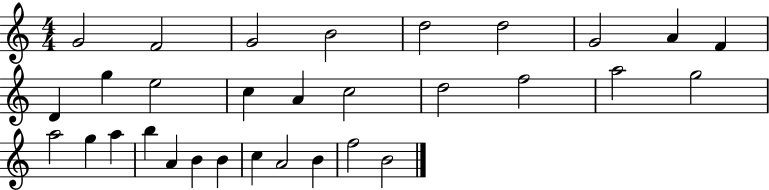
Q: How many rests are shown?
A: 0